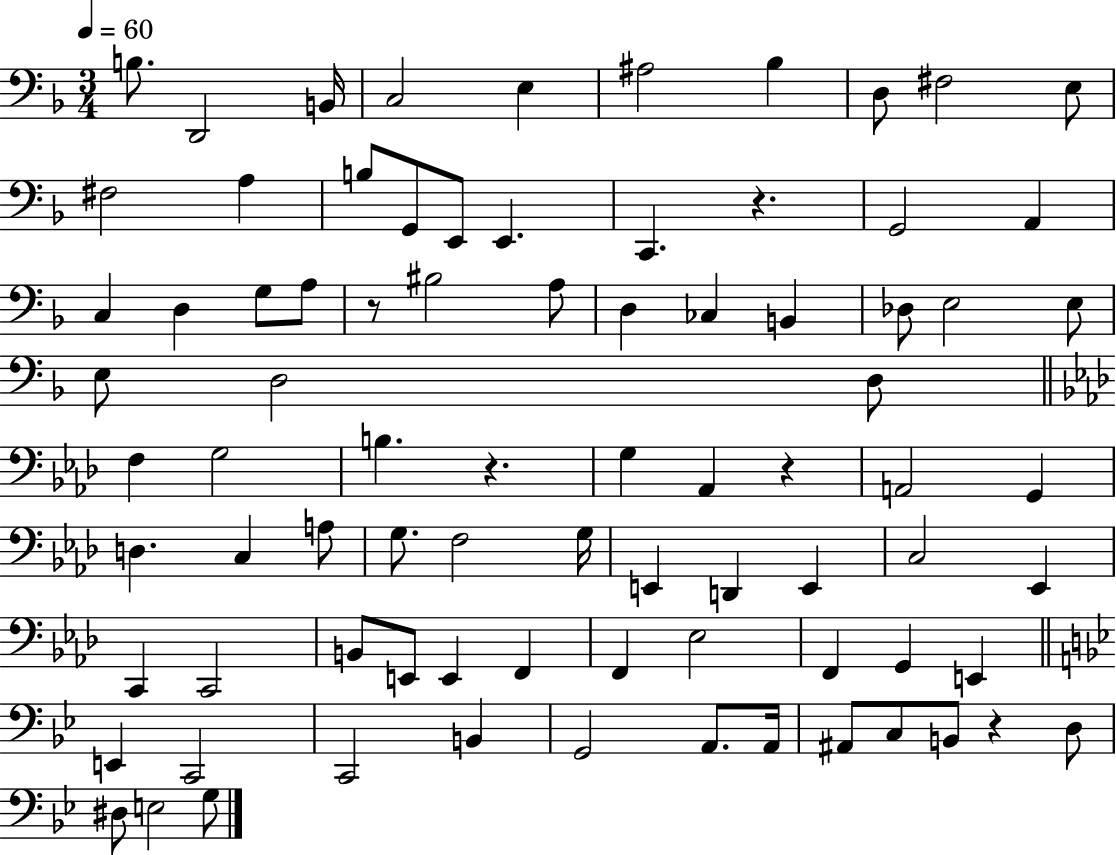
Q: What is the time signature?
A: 3/4